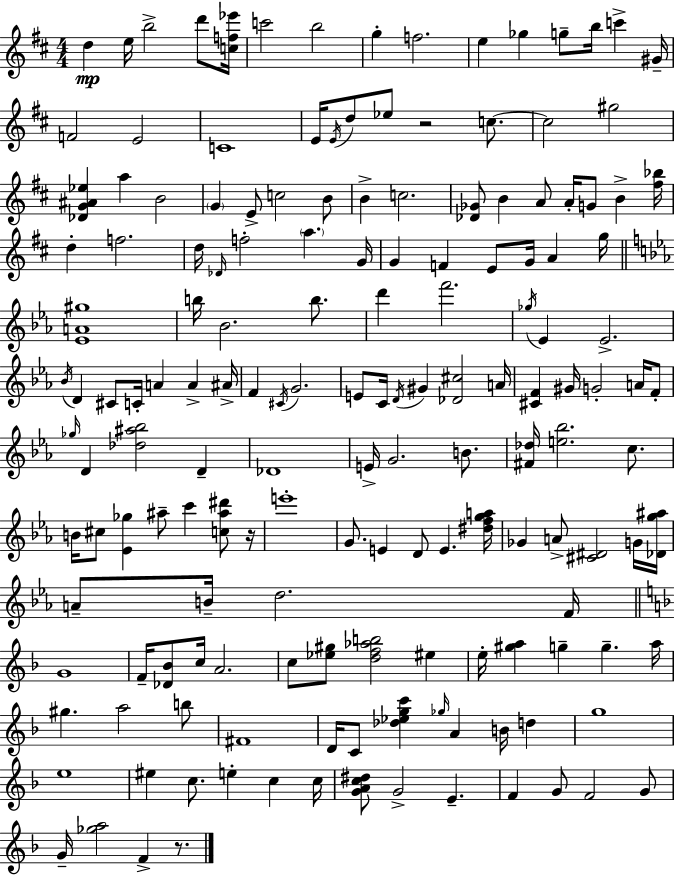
D5/q E5/s B5/h D6/e [C5,F5,Eb6]/s C6/h B5/h G5/q F5/h. E5/q Gb5/q G5/e B5/s C6/q G#4/s F4/h E4/h C4/w E4/s {E4/s} D5/e Eb5/e R/h C5/e. C5/h G#5/h [Db4,G4,A#4,Eb5]/q A5/q B4/h G4/q E4/e C5/h B4/e B4/q C5/h. [Db4,Gb4]/e B4/q A4/e A4/s G4/e B4/q [F#5,Bb5]/s D5/q F5/h. D5/s {Db4/s} F5/h A5/q. G4/s G4/q F4/q E4/e G4/s A4/q G5/s [Eb4,A4,G#5]/w B5/s Bb4/h. B5/e. D6/q F6/h. {Gb5/s} Eb4/q Eb4/h. {Bb4/s} D4/q C#4/e C4/s A4/q A4/q A#4/s F4/q {C#4/s} G4/h. E4/e C4/s {D4/s} G#4/q [Db4,C#5]/h A4/s [C#4,F4]/q G#4/s G4/h A4/s F4/e {Gb5/s} D4/q [Db5,A#5,Bb5]/h D4/q Db4/w E4/s G4/h. B4/e. [F#4,Db5]/s [E5,Bb5]/h. C5/e. B4/s C#5/e [Eb4,Gb5]/q A#5/e C6/q [C5,A#5,D#6]/e R/s E6/w G4/e. E4/q D4/e E4/q. [D#5,F5,G5,A5]/s Gb4/q A4/e [C#4,D#4]/h G4/s [Db4,G5,A#5]/s A4/e B4/s D5/h. F4/s G4/w F4/s [Db4,Bb4]/e C5/s A4/h. C5/e [Eb5,G#5]/e [D5,F5,Ab5,B5]/h E#5/q E5/s [G#5,A5]/q G5/q G5/q. A5/s G#5/q. A5/h B5/e F#4/w D4/s C4/e [Db5,Eb5,G5,C6]/q {Gb5/s} A4/q B4/s D5/q G5/w E5/w E#5/q C5/e. E5/q C5/q C5/s [G4,A4,C5,D#5]/e G4/h E4/q. F4/q G4/e F4/h G4/e G4/s [Gb5,A5]/h F4/q R/e.